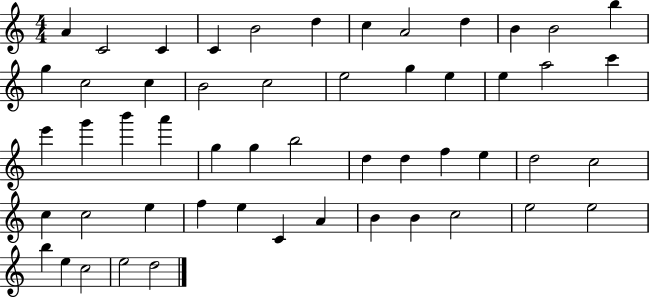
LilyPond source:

{
  \clef treble
  \numericTimeSignature
  \time 4/4
  \key c \major
  a'4 c'2 c'4 | c'4 b'2 d''4 | c''4 a'2 d''4 | b'4 b'2 b''4 | \break g''4 c''2 c''4 | b'2 c''2 | e''2 g''4 e''4 | e''4 a''2 c'''4 | \break e'''4 g'''4 b'''4 a'''4 | g''4 g''4 b''2 | d''4 d''4 f''4 e''4 | d''2 c''2 | \break c''4 c''2 e''4 | f''4 e''4 c'4 a'4 | b'4 b'4 c''2 | e''2 e''2 | \break b''4 e''4 c''2 | e''2 d''2 | \bar "|."
}